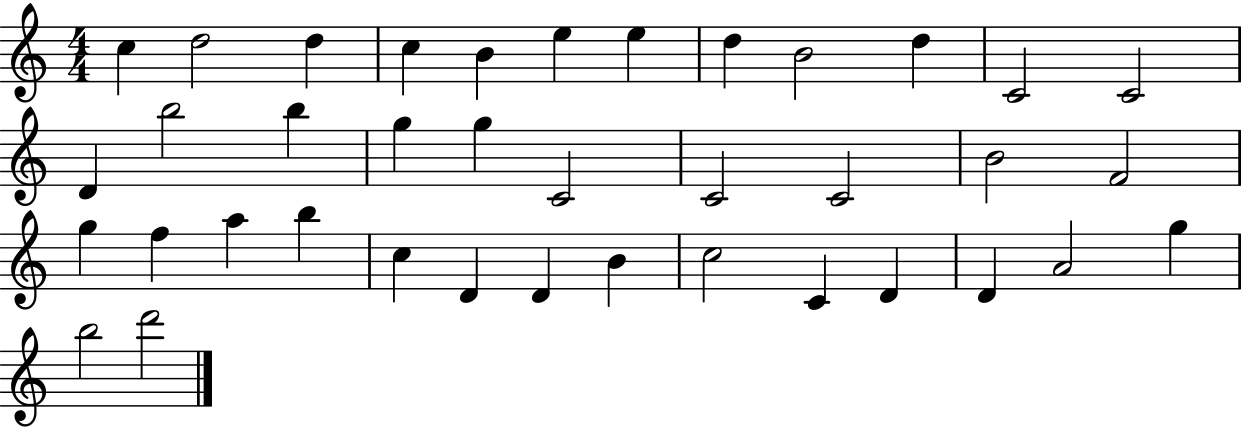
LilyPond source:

{
  \clef treble
  \numericTimeSignature
  \time 4/4
  \key c \major
  c''4 d''2 d''4 | c''4 b'4 e''4 e''4 | d''4 b'2 d''4 | c'2 c'2 | \break d'4 b''2 b''4 | g''4 g''4 c'2 | c'2 c'2 | b'2 f'2 | \break g''4 f''4 a''4 b''4 | c''4 d'4 d'4 b'4 | c''2 c'4 d'4 | d'4 a'2 g''4 | \break b''2 d'''2 | \bar "|."
}